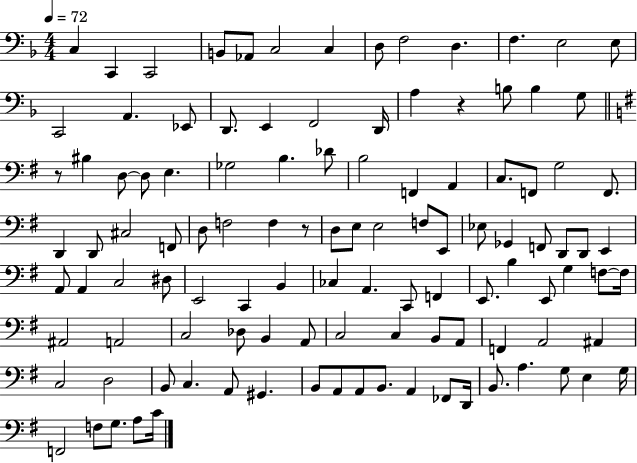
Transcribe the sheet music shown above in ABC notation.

X:1
T:
M:4/4
L:1/8
Q:1/4=72
K:F clef=bass
C,2 C,,2 C,,4 | =B,, _A,, C,4 C,2 | D, F,4 D,3 | F,3 E,4 E, |
C,,4 A,,3 _E,, | D,,3/2 E,,2 F,,4 D,,/2 | A,2 z2 =B, =B,2 G, ||
K:Em clef=bass
z ^B,2 D,- D, E,3 | _G,4 B,3 _D | B,4 =F,,2 A,,2 | C,3/2 =F,, G,4 =F,,3/2 |
D,,2 D,, ^C,4 =F,, | D, =F,4 =F,2 z | D, E, E,4 =F, E,, | _E, _G,,2 =F,, D,, D,, =E,,2 |
A,, A,,2 C,4 ^D, | E,,4 C,,2 B,,2 | _C,2 A,,3 =C,, =F,,2 | E,,3/2 B,2 E,, G,2 =F,- =F,/2 |
^A,,4 =A,,4 | C,4 _D, B,,2 A,, | C,4 C,2 B,, A,, | =F,,2 A,,4 ^A,,2 |
C,4 D,4 | B,, C,3 A,, ^G,,3 | B,, A,, A,, B,,3/2 A,,2 _F,, D,,/2 | B,,3/2 A,3 G, E,2 G,/2 |
=F,,4 =F, G,3/2 A, C/2 |]